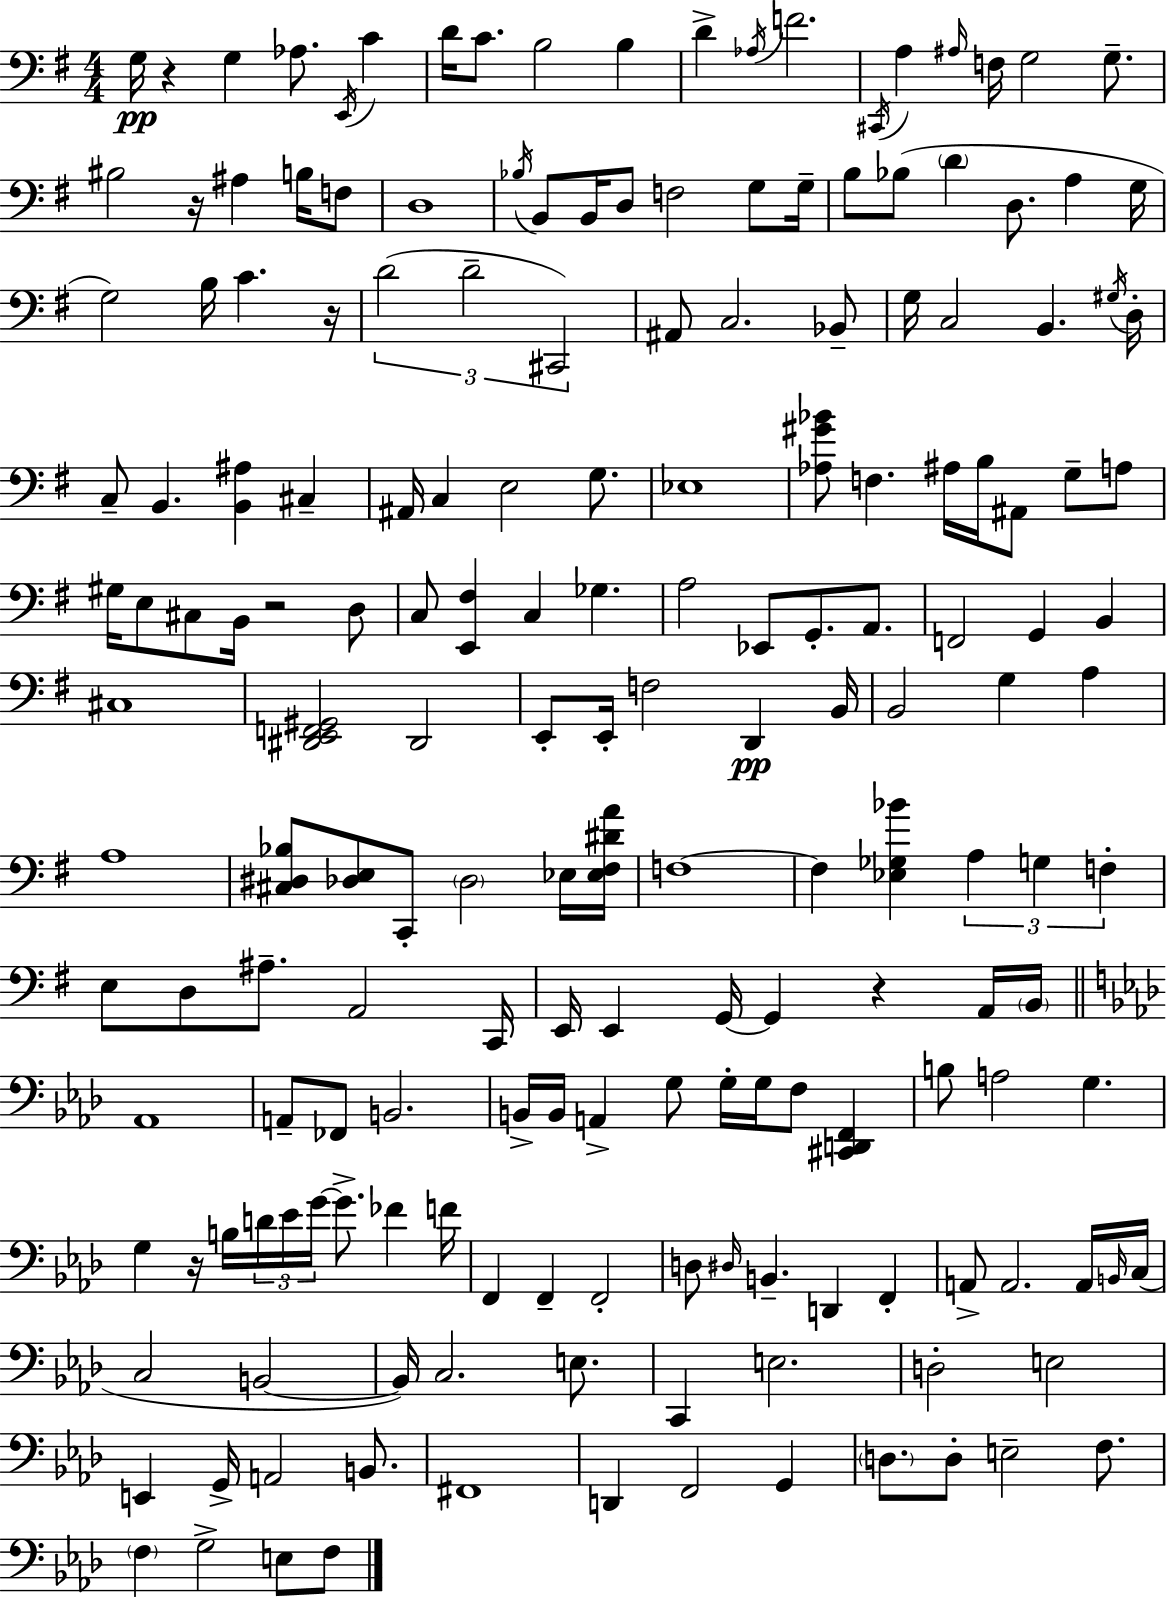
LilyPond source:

{
  \clef bass
  \numericTimeSignature
  \time 4/4
  \key e \minor
  g16\pp r4 g4 aes8. \acciaccatura { e,16 } c'4 | d'16 c'8. b2 b4 | d'4-> \acciaccatura { aes16 } f'2. | \acciaccatura { cis,16 } a4 \grace { ais16 } f16 g2 g8.-- | \break bis2 r16 ais4 b16 f8 | d1 | \acciaccatura { bes16 } b,8 b,16 d8 f2 g8 g16-- | b8 bes8( \parenthesize d'4 d8. a4 g16 | \break g2) b16 c'4. r16 | \tuplet 3/2 { d'2( d'2-- cis,2) } | ais,8 c2. bes,8-- | g16 c2 b,4. \acciaccatura { gis16 } d16-. | \break c8-- b,4. <b, ais>4 cis4-- | ais,16 c4 e2 g8. | ees1 | <aes gis' bes'>8 f4. ais16 b16 ais,8 g8-- a8 | \break gis16 e8 cis8 b,16 r2 d8 | c8 <e, fis>4 c4 ges4. | a2 ees,8 g,8.-. a,8. | f,2 g,4 b,4 | \break cis1 | <dis, e, f, gis,>2 dis,2 | e,8-. e,16-. f2 d,4\pp b,16 | b,2 g4 a4 | \break a1 | <cis dis bes>8 <des e>8 c,8-. \parenthesize des2 ees16 <ees fis dis' a'>16 | f1~ | f4 <ees ges bes'>4 \tuplet 3/2 { a4 g4 f4-. } | \break e8 d8 ais8.-- a,2 c,16 | e,16 e,4 g,16~ g,4 r4 a,16 \parenthesize b,16 | \bar "||" \break \key aes \major aes,1 | a,8-- fes,8 b,2. | b,16-> b,16 a,4-> g8 g16-. g16 f8 <cis, d, f,>4 | b8 a2 g4. | \break g4 r16 b16 \tuplet 3/2 { d'16 ees'16 g'16~ } g'8.-> fes'4 f'16 | f,4 f,4-- f,2-. | d8 \grace { dis16 } b,4.-- d,4 f,4-. | a,8-> a,2. a,16 \grace { b,16 } c16( | \break c2 b,2~ | b,16) c2. e8. | c,4 e2. | d2-. e2 | \break e,4 g,16-> a,2 b,8. | fis,1 | d,4 f,2 g,4 | \parenthesize d8. d8-. e2-- f8. | \break \parenthesize f4 g2-> e8 f8 | \bar "|."
}